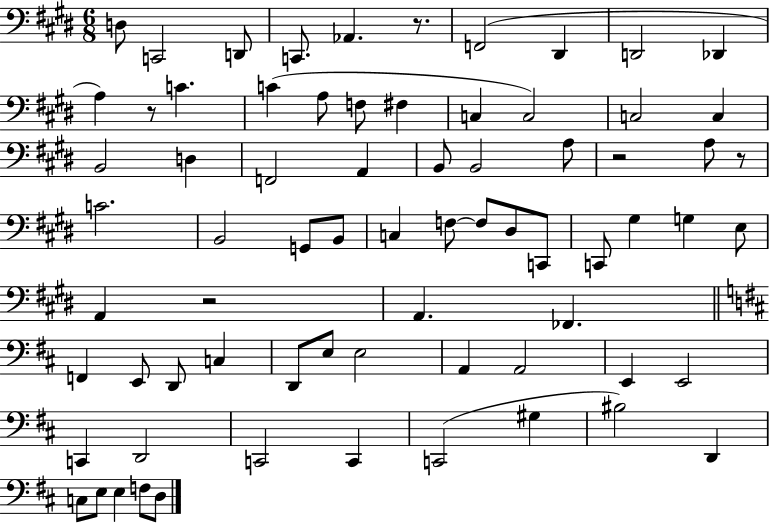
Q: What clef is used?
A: bass